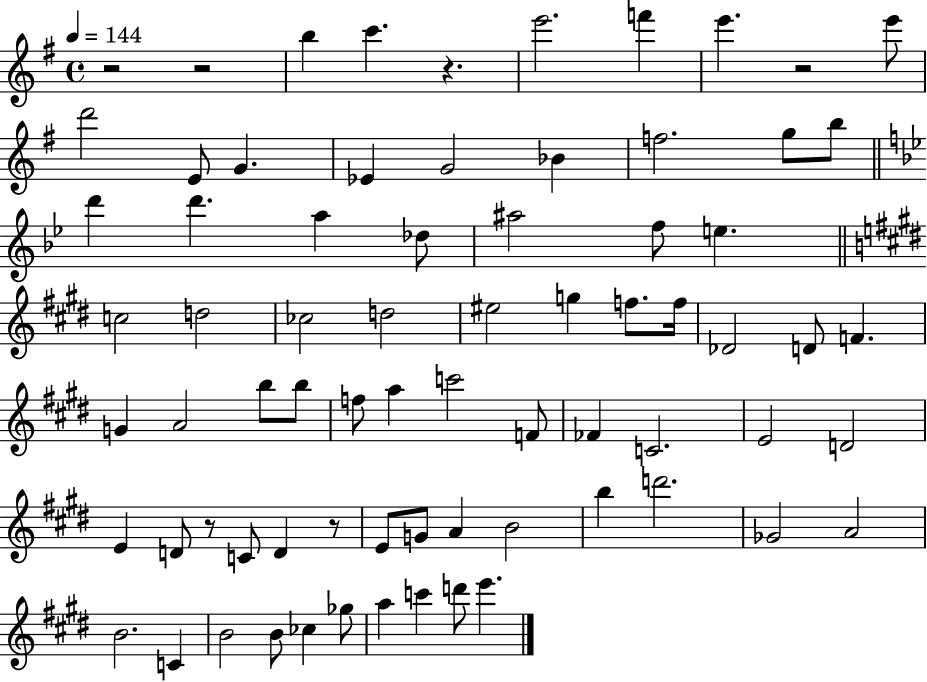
X:1
T:
M:C
L:1/8
Q:1/4=144
K:G
z4 z4 | b2 c'3 z3 | e'6 =f'2 | e'3 z4 e' |
d'4 E G3 | _E2 G4 _B2 | =f6 g b ||
K:Bb
d'2 d'3 a2 _d | ^a4 f =e3 ||
K:E
=c4 =d4 | _c4 =d4 | ^e4 =g2 =f3/2 =f/2 | _D4 =D =F3 |
=G2 A4 b b | =f a2 =c'4 =F | _F2 =C6 | E4 =D4 |
E2 =D z =C =D2 z | E =G A2 B4 | b2 =d'6 | _G4 A4 |
B6 =C2 | B4 B _c2 _g | a2 =c'2 =d' e'3 |]